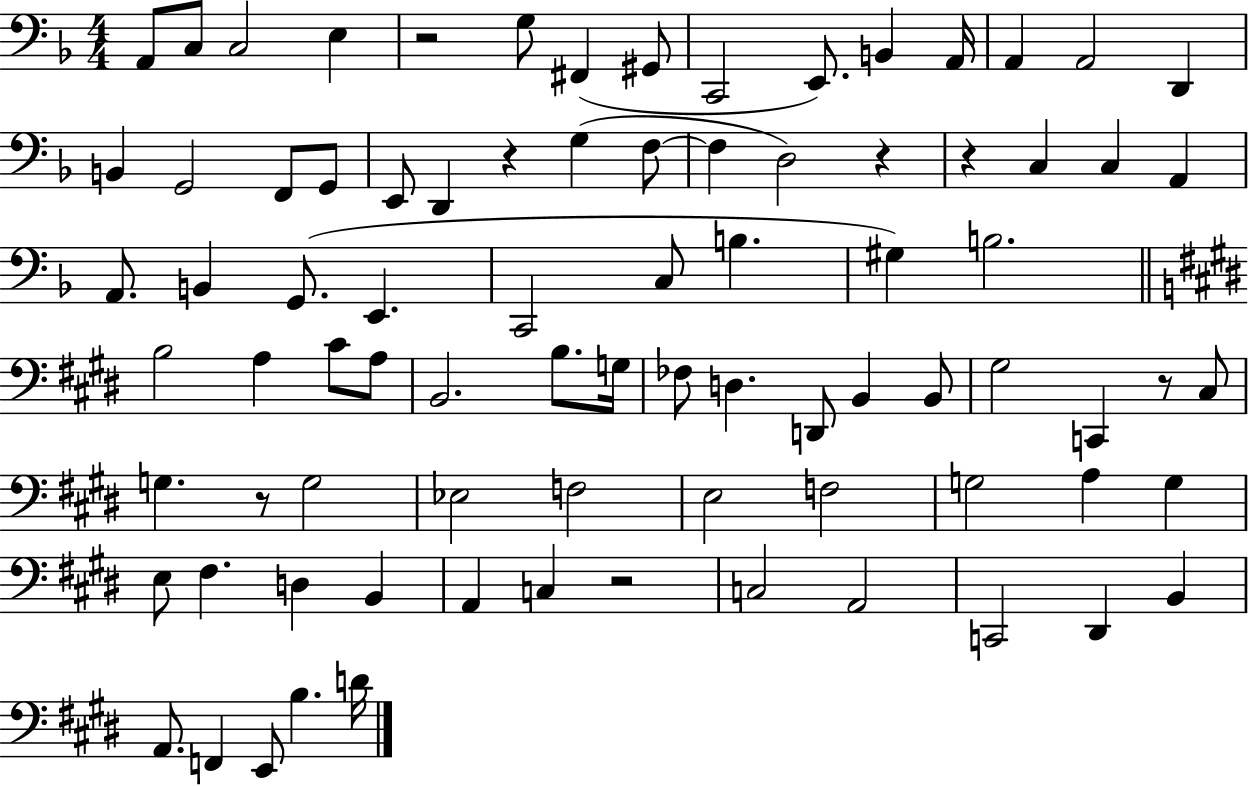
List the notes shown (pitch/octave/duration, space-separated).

A2/e C3/e C3/h E3/q R/h G3/e F#2/q G#2/e C2/h E2/e. B2/q A2/s A2/q A2/h D2/q B2/q G2/h F2/e G2/e E2/e D2/q R/q G3/q F3/e F3/q D3/h R/q R/q C3/q C3/q A2/q A2/e. B2/q G2/e. E2/q. C2/h C3/e B3/q. G#3/q B3/h. B3/h A3/q C#4/e A3/e B2/h. B3/e. G3/s Fb3/e D3/q. D2/e B2/q B2/e G#3/h C2/q R/e C#3/e G3/q. R/e G3/h Eb3/h F3/h E3/h F3/h G3/h A3/q G3/q E3/e F#3/q. D3/q B2/q A2/q C3/q R/h C3/h A2/h C2/h D#2/q B2/q A2/e. F2/q E2/e B3/q. D4/s